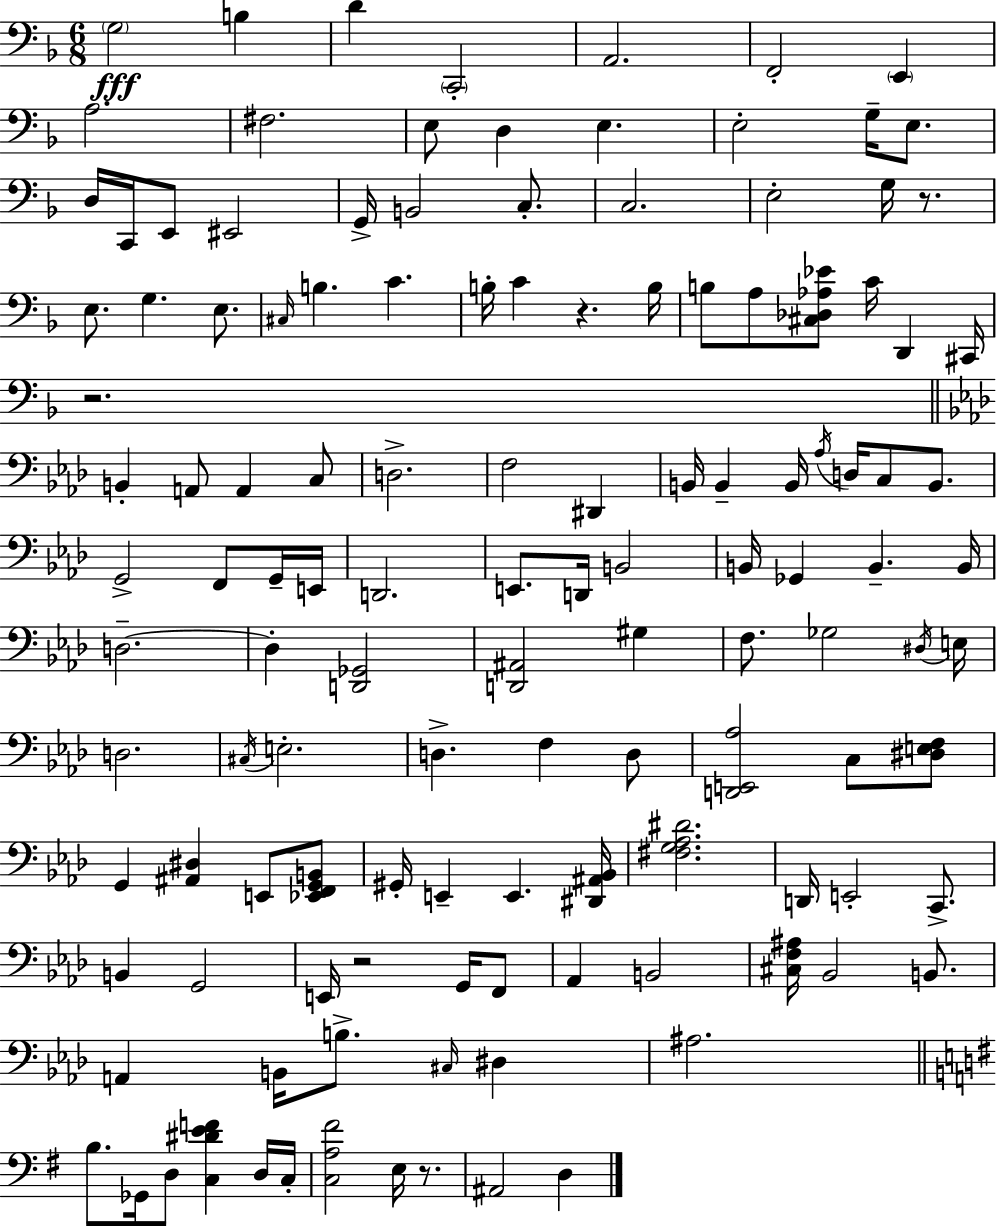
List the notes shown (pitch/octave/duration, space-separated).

G3/h B3/q D4/q C2/h A2/h. F2/h E2/q A3/h. F#3/h. E3/e D3/q E3/q. E3/h G3/s E3/e. D3/s C2/s E2/e E#2/h G2/s B2/h C3/e. C3/h. E3/h G3/s R/e. E3/e. G3/q. E3/e. {C#3/s} B3/q. C4/q. B3/s C4/q R/q. B3/s B3/e A3/e [C#3,Db3,Ab3,Eb4]/e C4/s D2/q C#2/s R/h. B2/q A2/e A2/q C3/e D3/h. F3/h D#2/q B2/s B2/q B2/s {Ab3/s} D3/s C3/e B2/e. G2/h F2/e G2/s E2/s D2/h. E2/e. D2/s B2/h B2/s Gb2/q B2/q. B2/s D3/h. D3/q [D2,Gb2]/h [D2,A#2]/h G#3/q F3/e. Gb3/h {D#3/s} E3/s D3/h. {C#3/s} E3/h. D3/q. F3/q D3/e [D2,E2,Ab3]/h C3/e [D#3,E3,F3]/e G2/q [A#2,D#3]/q E2/e [Eb2,F2,G2,B2]/e G#2/s E2/q E2/q. [D#2,A#2,Bb2]/s [F#3,G3,Ab3,D#4]/h. D2/s E2/h C2/e. B2/q G2/h E2/s R/h G2/s F2/e Ab2/q B2/h [C#3,F3,A#3]/s Bb2/h B2/e. A2/q B2/s B3/e. {C#3/s} D#3/q A#3/h. B3/e. Gb2/s D3/e [C3,D#4,E4,F4]/q D3/s C3/s [C3,A3,F#4]/h E3/s R/e. A#2/h D3/q